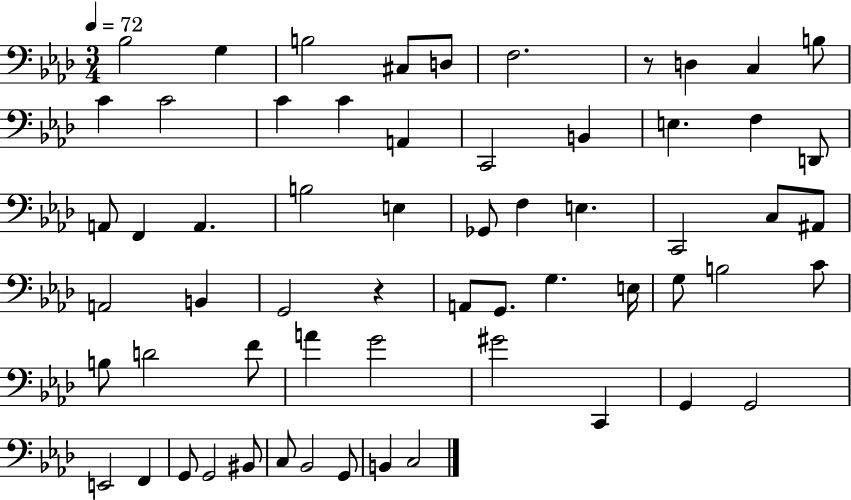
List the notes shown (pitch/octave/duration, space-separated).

Bb3/h G3/q B3/h C#3/e D3/e F3/h. R/e D3/q C3/q B3/e C4/q C4/h C4/q C4/q A2/q C2/h B2/q E3/q. F3/q D2/e A2/e F2/q A2/q. B3/h E3/q Gb2/e F3/q E3/q. C2/h C3/e A#2/e A2/h B2/q G2/h R/q A2/e G2/e. G3/q. E3/s G3/e B3/h C4/e B3/e D4/h F4/e A4/q G4/h G#4/h C2/q G2/q G2/h E2/h F2/q G2/e G2/h B#2/e C3/e Bb2/h G2/e B2/q C3/h